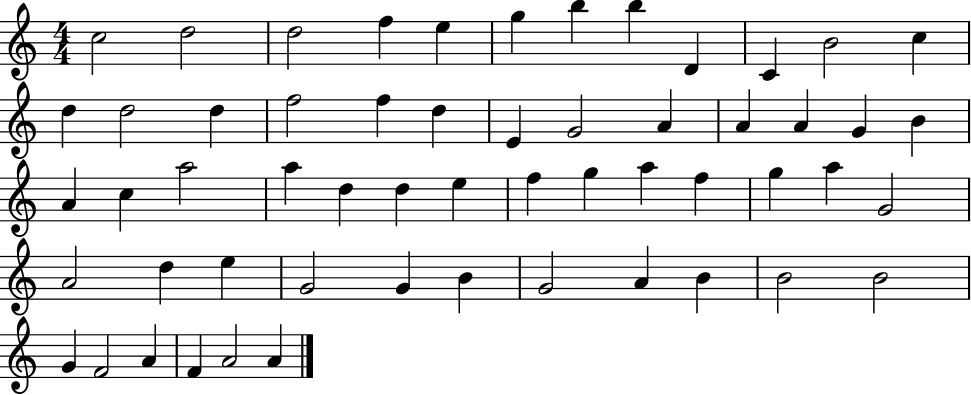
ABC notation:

X:1
T:
M:4/4
L:1/8
K:C
c4 d4 | d4 f2 e2 | g2 b2 b2 D2 | C2 B4 c2 |
d2 d4 d2 | f4 f2 d2 | E2 G4 A2 | A2 A2 G2 B2 |
A2 c2 a4 | a2 d2 d2 e2 | f2 g2 a2 f2 | g2 a2 G4 |
A4 d2 e2 | G4 G2 B2 | G4 A2 B2 | B4 B4 |
G2 F4 A2 | F2 A4 A2 |]